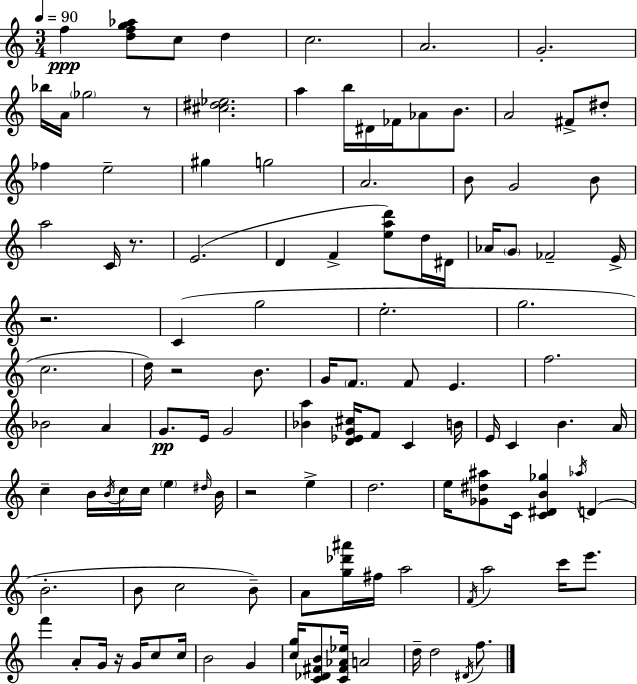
F5/q [D5,F5,G5,Ab5]/e C5/e D5/q C5/h. A4/h. G4/h. Bb5/s A4/s Gb5/h R/e [C#5,D#5,Eb5]/h. A5/q B5/s D#4/s Fb4/s Ab4/e B4/e. A4/h F#4/e D#5/e Fb5/q E5/h G#5/q G5/h A4/h. B4/e G4/h B4/e A5/h C4/s R/e. E4/h. D4/q F4/q [E5,A5,D6]/e D5/s D#4/s Ab4/s G4/e Fb4/h E4/s R/h. C4/q G5/h E5/h. G5/h. C5/h. D5/s R/h B4/e. G4/s F4/e. F4/e E4/q. F5/h. Bb4/h A4/q G4/e. E4/s G4/h [Bb4,A5]/q [D4,Eb4,G4,C#5]/s F4/e C4/q B4/s E4/s C4/q B4/q. A4/s C5/q B4/s {B4/s} C5/s C5/s E5/q {D#5/s} B4/s R/h E5/q D5/h. E5/s [Gb4,D#5,A#5]/e C4/s [C4,D#4,B4,Gb5]/q {Ab5/s} D4/q B4/h. B4/e C5/h B4/e A4/e [G5,Db6,A#6]/s F#5/s A5/h {F4/s} A5/h C6/s E6/e. F6/q A4/e G4/s R/s G4/s C5/e C5/s B4/h G4/q [C5,G5]/s [C4,Db4,F#4,B4]/e [C4,F#4,Ab4,Eb5]/s A4/h D5/s D5/h {D#4/s} F5/e.